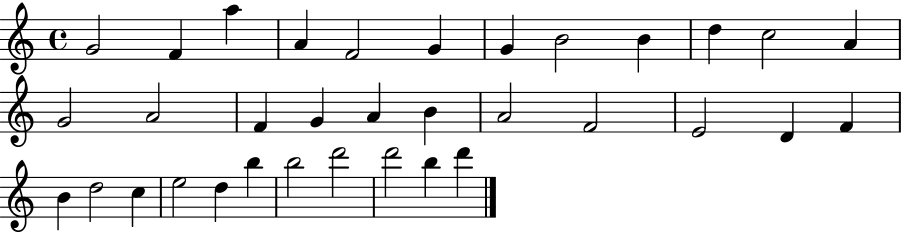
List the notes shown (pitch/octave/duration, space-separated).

G4/h F4/q A5/q A4/q F4/h G4/q G4/q B4/h B4/q D5/q C5/h A4/q G4/h A4/h F4/q G4/q A4/q B4/q A4/h F4/h E4/h D4/q F4/q B4/q D5/h C5/q E5/h D5/q B5/q B5/h D6/h D6/h B5/q D6/q